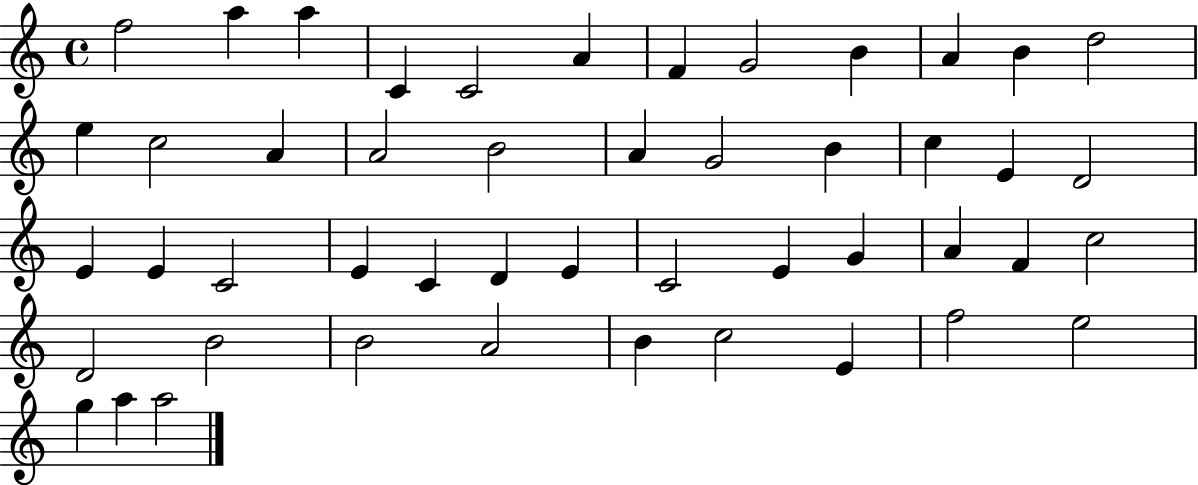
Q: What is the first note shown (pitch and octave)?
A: F5